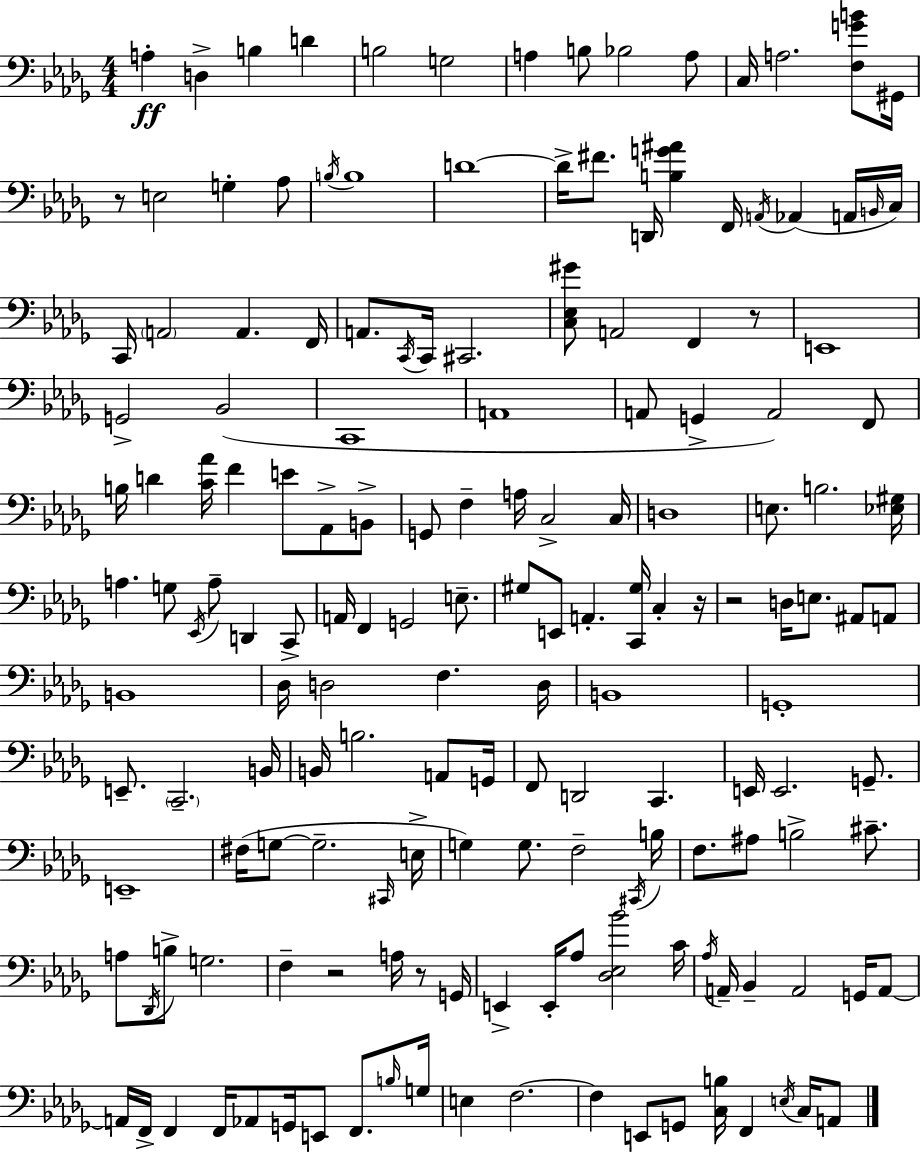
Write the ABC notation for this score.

X:1
T:
M:4/4
L:1/8
K:Bbm clef=bass
!ff!.=A,2 !accent!=D,2 =B,2 =D2 | =B,4 =G,4 | =A,2 =B, _B,4 =A, | C,/2 =A,6 [F,=G=B] ^G,,/2 |
z =E,4 .=G,2 A, | {/=B,/2} =B,8 | =D8- | !accent!=D/2 ^F3/2 =D,,/2 [=B,=G^A]2 =F,,/2 {/=A,,/2} (_A,,2 =A,,/2 {=B,,/2} C,/2) |
C,,/2 =A,,4 =A,,3 F,,/2 | =A,,3/2 {/C,,/2} C,,/2 ^C,,6 | [C,E,^G] =A,,4 F,,2 z | =E,,8 |
!accent!=G,,4 (B,,4 | C,,8 | =A,,8 | =A,, !accent!=G,,2 =A,,4) F,, |
=B,/2 =D2 [CA]/2 F2 =E !accent!A,, !accent!=B,, | =G,, !tenuto!F,2 =A,/2 !accent!C,4 C,/2 | =D,8 | =E,3/2 =B,6 [_E,^G,]/2 |
=A,3 =G, {/E,,/2} !tenuto!=A, =D,,2 !accent!C,, | =A,,/2 F,,2 =G,,4 !tenuto!=E,3/2 | ^G, =E,, .=A,,3 [C,,^G,]/2 .C,2 z/2 | z4 =D,/2 =E,3/2 ^A,, =A,, |
=B,,8 | D,/2 =D,4 F,3 =D,/2 | =B,,8 | .=G,,8 |
!tenuto!=E,,3/2 !tenuto!C,,6 =B,,/2 | =B,,/2 =B,6 =A,, =G,,/2 | F,, =D,,4 C,,3 | =E,,/2 =E,,6 !tenuto!=G,,3/2 |
!tenuto!=E,,8 | (^F,/2 =G,- !tenuto!=G,6 {^C,,/2} !accent!=E,/2 | =G,2) =G,3/2 !tenuto!F,4 {/^C,,/2} =B,/2 | F,3/2 ^A, !accent!=B,4 !tenuto!^C3/2 |
=A, {/D,,/2} !accent!=B, =G,6 | !tenuto!F,2 z4 =A,/2 z =G,,/2 | !accent!=E,,2 .=E,,/2 A, [D,_E,B]4 C/2 | {/A,/2} !tenuto!=A,,/2 !tenuto!B,,2 =A,,4 =G,,/2 =A,,- |
=A,,/2 !accent!F,,/2 F,,2 F,,/2 _A,, =G,,/2 =E,, F,,3/2 {=B,/2} =G,/2 | =E,2 F,6- | F,2 =E,, =G,, [C,=B,]/2 F,,2 {/=E,/2} C,/2 =A,, |]